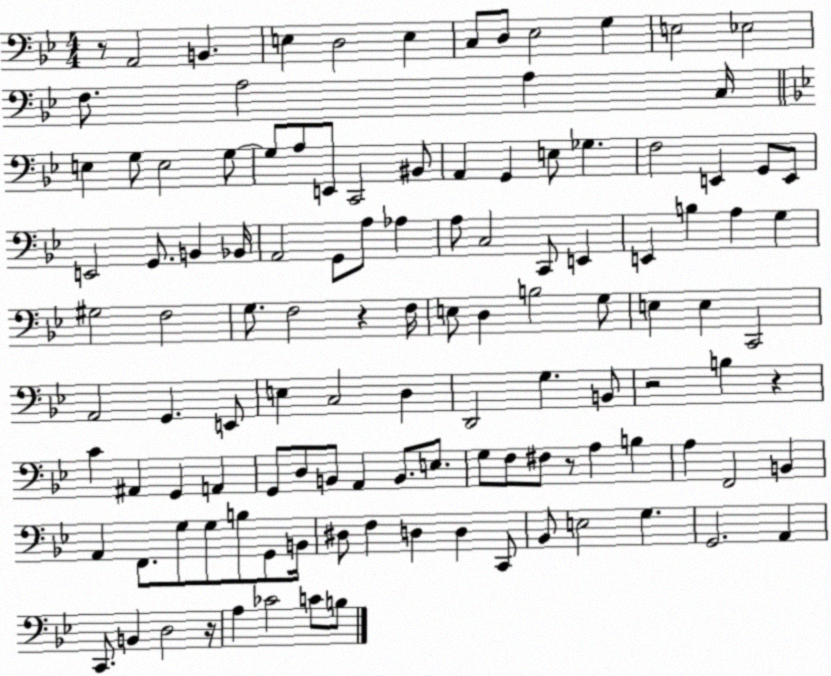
X:1
T:
M:4/4
L:1/8
K:Bb clef=bass
z A,,4 =B,,3 | =E,2 D,4 =E,2 | C, D, E,4 G,2 | =E,4 _E,4 |
F,3/2 A,4 A,2 C,/2 ||
K:Bb clef=bass
=E,2 G, =E,4 G,- | G, A, =E,, C,,4 ^B,, | A,,2 G,,2 =E, _G,3 | F,4 =E,,2 G,, =E,, |
=E,,4 G,,3/2 =B,,2 _B,,/2 | A,,4 G,, A, _A,2 | A, C,4 C,, =E,,2 | =E,,2 =B,2 A,2 G,2 |
^G,4 F,4 | G,3/2 F,4 z2 F,/2 | =E, D,2 =B,4 G, | =E,2 =E,2 C,,4 |
A,,4 G,,3 =E,, | =E,2 C,4 D,2 | D,,4 G,3 =B,, | z4 =B,2 z2 |
C2 ^A,,2 G,,2 =A,,2 | G,, D, =B,, A,,2 =B,,3/2 =E,3/2 | G, F, ^F, z A,2 =B,2 | A,2 F,,4 =B,,2 |
A,,2 F,,3/2 G, G, =B, G,, =B,,/2 | ^D, F,2 =D,2 =D,2 C,, | B,, =E,4 G,3 | G,,6 A,,2 |
C,,3/2 =B,,2 D,4 z/2 | A,2 _C4 =C =B, |]